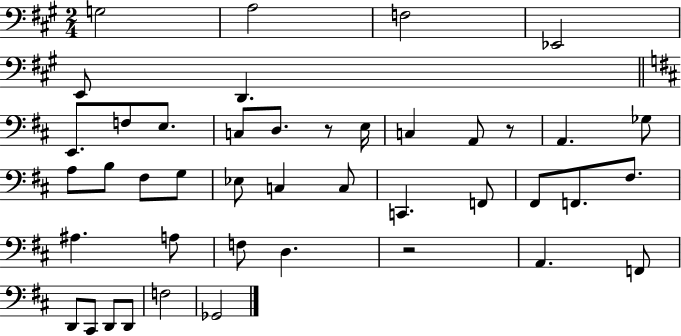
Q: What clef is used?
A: bass